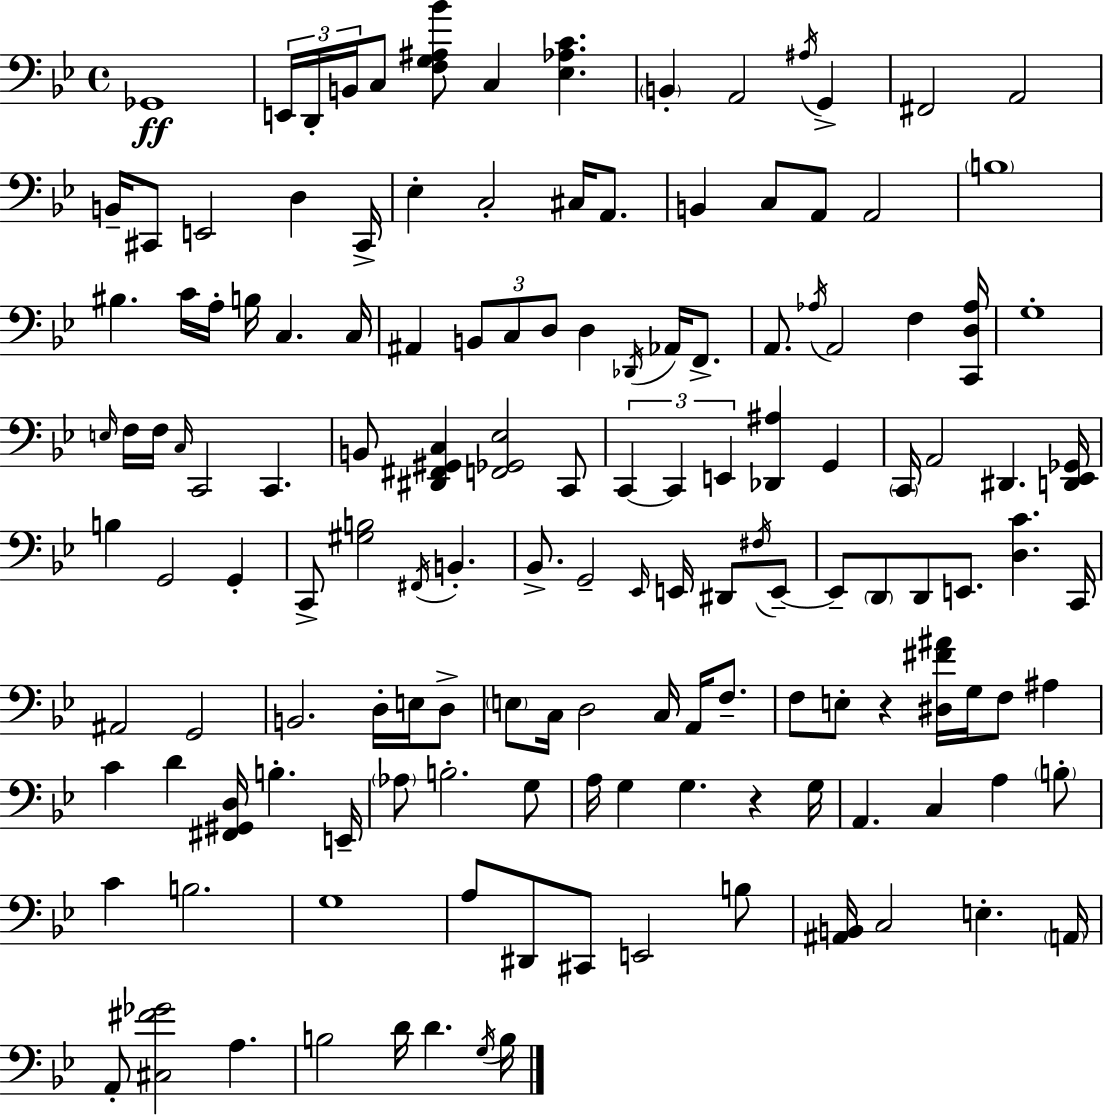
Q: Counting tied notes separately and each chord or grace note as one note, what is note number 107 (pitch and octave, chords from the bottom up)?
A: D4